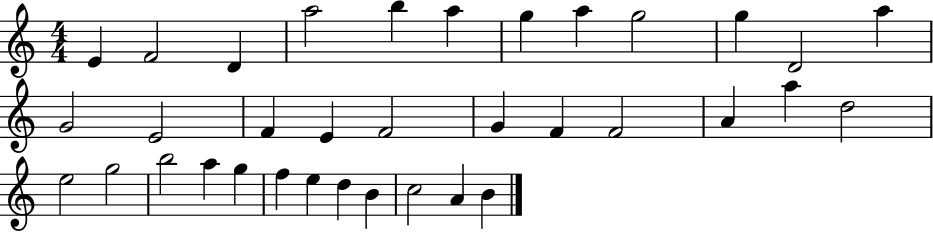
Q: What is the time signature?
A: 4/4